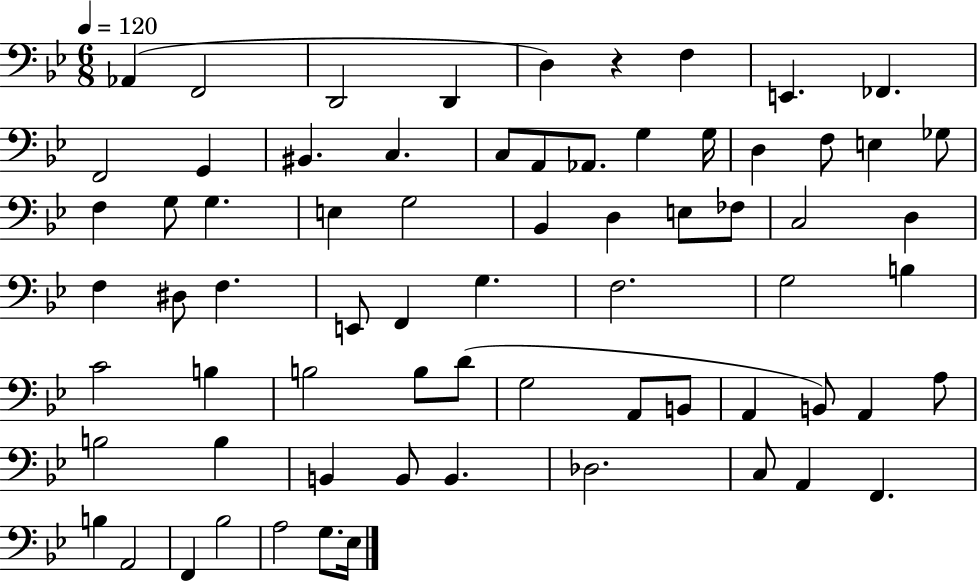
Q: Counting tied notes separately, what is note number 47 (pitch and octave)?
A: G3